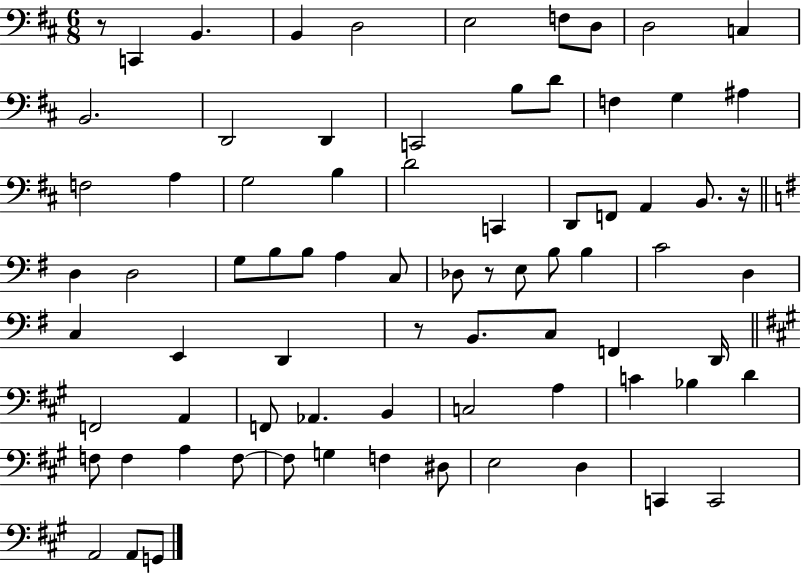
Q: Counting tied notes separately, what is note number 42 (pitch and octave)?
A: C3